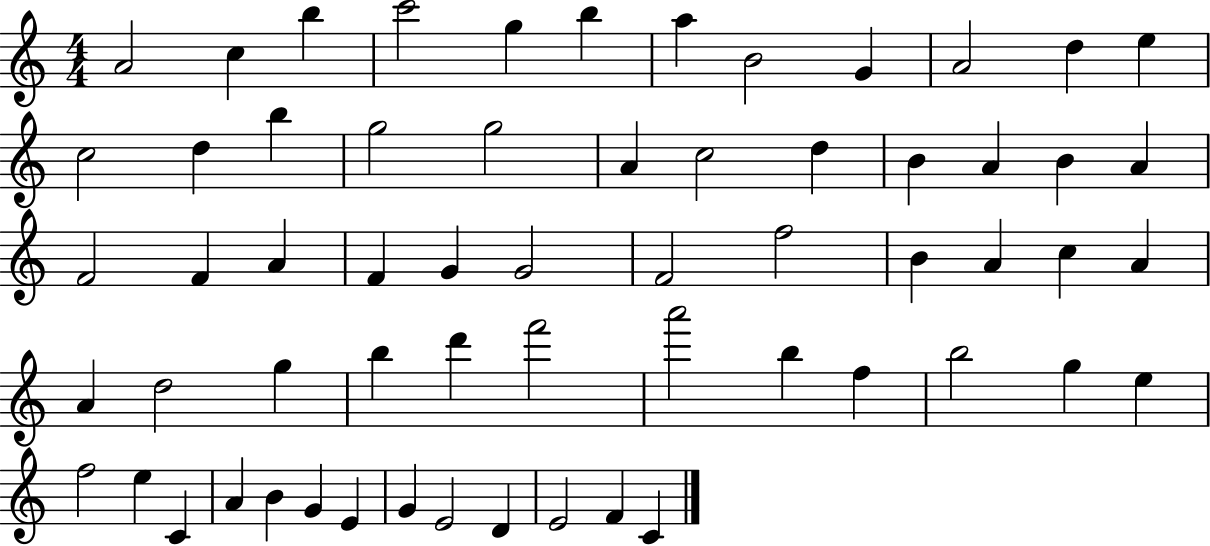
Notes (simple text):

A4/h C5/q B5/q C6/h G5/q B5/q A5/q B4/h G4/q A4/h D5/q E5/q C5/h D5/q B5/q G5/h G5/h A4/q C5/h D5/q B4/q A4/q B4/q A4/q F4/h F4/q A4/q F4/q G4/q G4/h F4/h F5/h B4/q A4/q C5/q A4/q A4/q D5/h G5/q B5/q D6/q F6/h A6/h B5/q F5/q B5/h G5/q E5/q F5/h E5/q C4/q A4/q B4/q G4/q E4/q G4/q E4/h D4/q E4/h F4/q C4/q